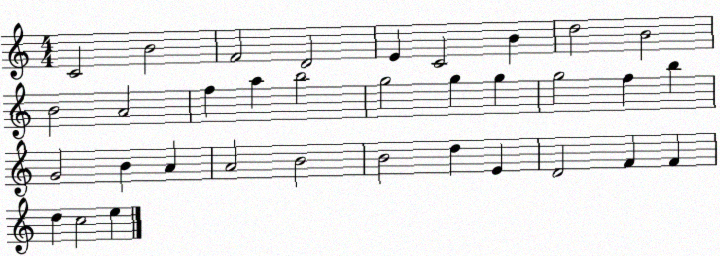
X:1
T:
M:4/4
L:1/8
K:C
C4 B4 | F4 D4 | E2 C4 B2 | d4 B4 |
B4 A4 | f2 a2 b4 | g4 g2 g2 | g4 f2 b2 |
G4 B2 A2 | A4 B4 | B4 d2 E2 | D4 F2 F2 |
d2 c4 e2 |]